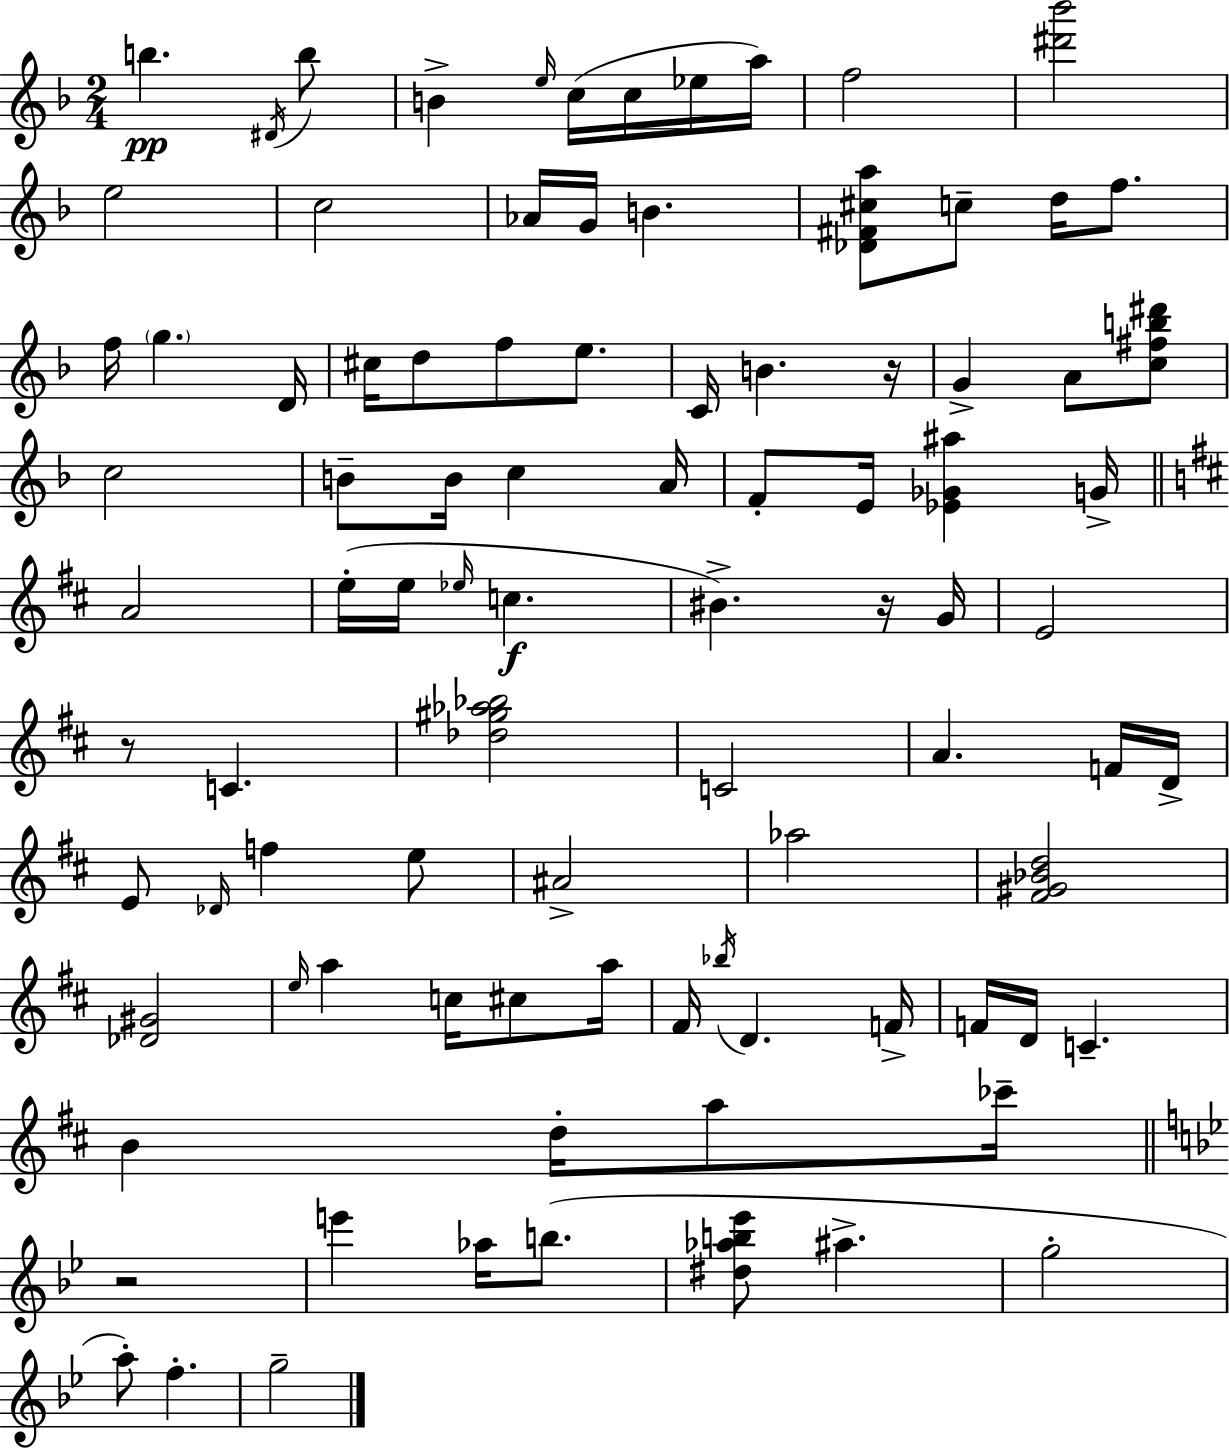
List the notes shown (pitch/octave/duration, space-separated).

B5/q. {D#4/s} B5/e B4/q {E5/s} C5/s C5/s Eb5/s A5/s F5/h [D#6,Bb6]/h E5/h C5/h Ab4/s G4/s B4/q. [Db4,F#4,C#5,A5]/e C5/e D5/s F5/e. F5/s G5/q. D4/s C#5/s D5/e F5/e E5/e. C4/s B4/q. R/s G4/q A4/e [C5,F#5,B5,D#6]/e C5/h B4/e B4/s C5/q A4/s F4/e E4/s [Eb4,Gb4,A#5]/q G4/s A4/h E5/s E5/s {Eb5/s} C5/q. B#4/q. R/s G4/s E4/h R/e C4/q. [Db5,G#5,Ab5,Bb5]/h C4/h A4/q. F4/s D4/s E4/e {Db4/s} F5/q E5/e A#4/h Ab5/h [F#4,G#4,Bb4,D5]/h [Db4,G#4]/h {E5/s} A5/q C5/s C#5/e A5/s F#4/s {Bb5/s} D4/q. F4/s F4/s D4/s C4/q. B4/q D5/s A5/e Cb6/s R/h E6/q Ab5/s B5/e. [D#5,Ab5,B5,Eb6]/e A#5/q. G5/h A5/e F5/q. G5/h